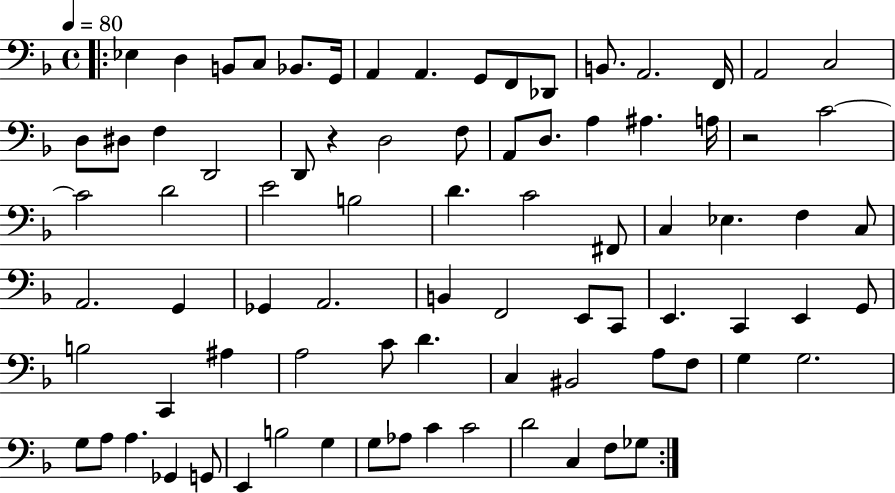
Eb3/q D3/q B2/e C3/e Bb2/e. G2/s A2/q A2/q. G2/e F2/e Db2/e B2/e. A2/h. F2/s A2/h C3/h D3/e D#3/e F3/q D2/h D2/e R/q D3/h F3/e A2/e D3/e. A3/q A#3/q. A3/s R/h C4/h C4/h D4/h E4/h B3/h D4/q. C4/h F#2/e C3/q Eb3/q. F3/q C3/e A2/h. G2/q Gb2/q A2/h. B2/q F2/h E2/e C2/e E2/q. C2/q E2/q G2/e B3/h C2/q A#3/q A3/h C4/e D4/q. C3/q B#2/h A3/e F3/e G3/q G3/h. G3/e A3/e A3/q. Gb2/q G2/e E2/q B3/h G3/q G3/e Ab3/e C4/q C4/h D4/h C3/q F3/e Gb3/e